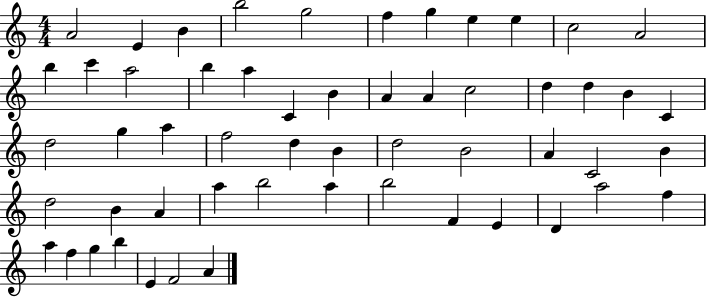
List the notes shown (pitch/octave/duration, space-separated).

A4/h E4/q B4/q B5/h G5/h F5/q G5/q E5/q E5/q C5/h A4/h B5/q C6/q A5/h B5/q A5/q C4/q B4/q A4/q A4/q C5/h D5/q D5/q B4/q C4/q D5/h G5/q A5/q F5/h D5/q B4/q D5/h B4/h A4/q C4/h B4/q D5/h B4/q A4/q A5/q B5/h A5/q B5/h F4/q E4/q D4/q A5/h F5/q A5/q F5/q G5/q B5/q E4/q F4/h A4/q